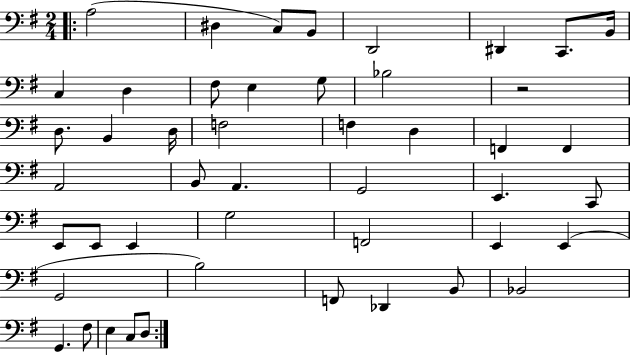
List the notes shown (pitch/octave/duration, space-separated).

A3/h D#3/q C3/e B2/e D2/h D#2/q C2/e. B2/s C3/q D3/q F#3/e E3/q G3/e Bb3/h R/h D3/e. B2/q D3/s F3/h F3/q D3/q F2/q F2/q A2/h B2/e A2/q. G2/h E2/q. C2/e E2/e E2/e E2/q G3/h F2/h E2/q E2/q G2/h B3/h F2/e Db2/q B2/e Bb2/h G2/q. F#3/e E3/q C3/e D3/e